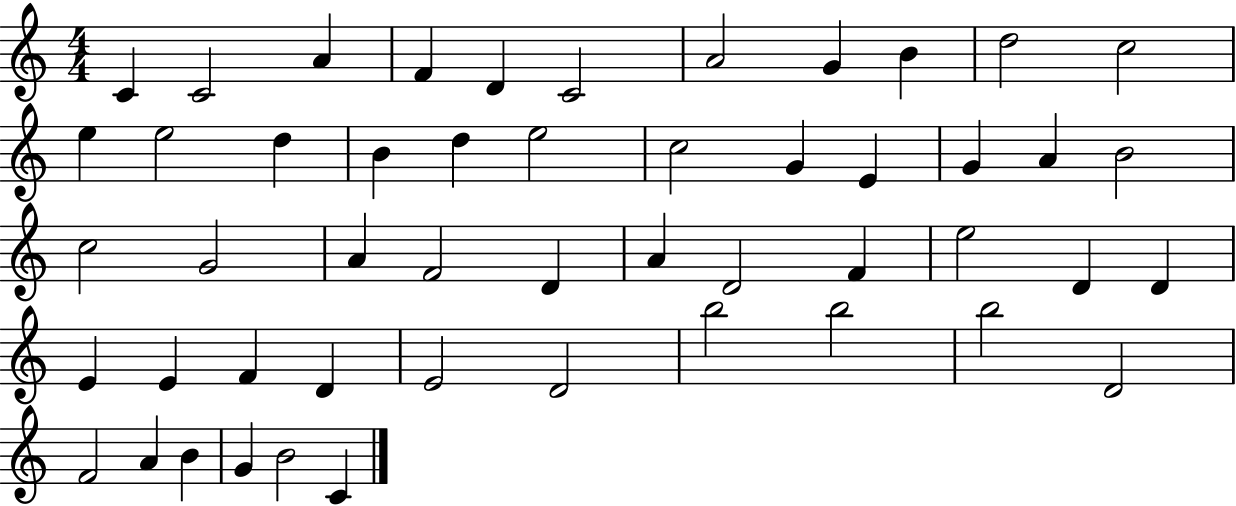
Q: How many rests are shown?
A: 0